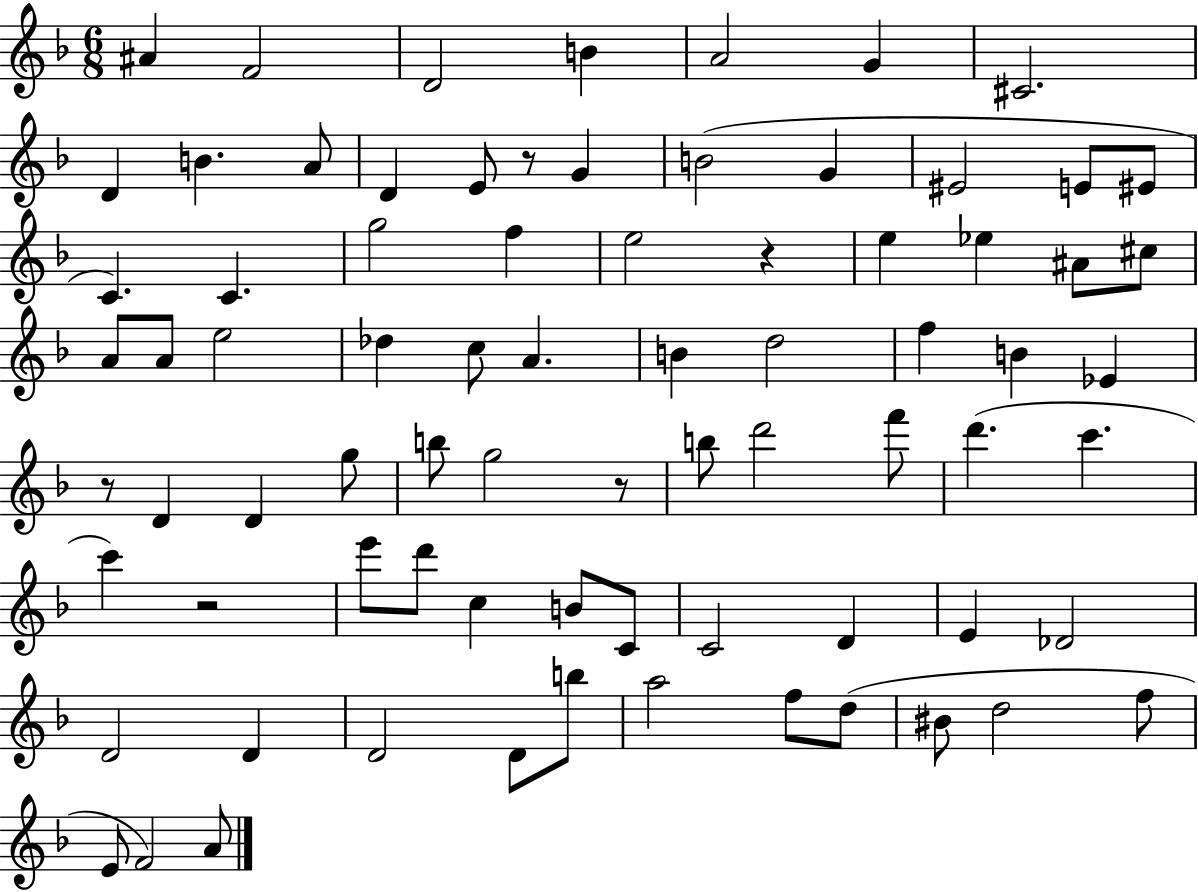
A#4/q F4/h D4/h B4/q A4/h G4/q C#4/h. D4/q B4/q. A4/e D4/q E4/e R/e G4/q B4/h G4/q E#4/h E4/e E#4/e C4/q. C4/q. G5/h F5/q E5/h R/q E5/q Eb5/q A#4/e C#5/e A4/e A4/e E5/h Db5/q C5/e A4/q. B4/q D5/h F5/q B4/q Eb4/q R/e D4/q D4/q G5/e B5/e G5/h R/e B5/e D6/h F6/e D6/q. C6/q. C6/q R/h E6/e D6/e C5/q B4/e C4/e C4/h D4/q E4/q Db4/h D4/h D4/q D4/h D4/e B5/e A5/h F5/e D5/e B#4/e D5/h F5/e E4/e F4/h A4/e